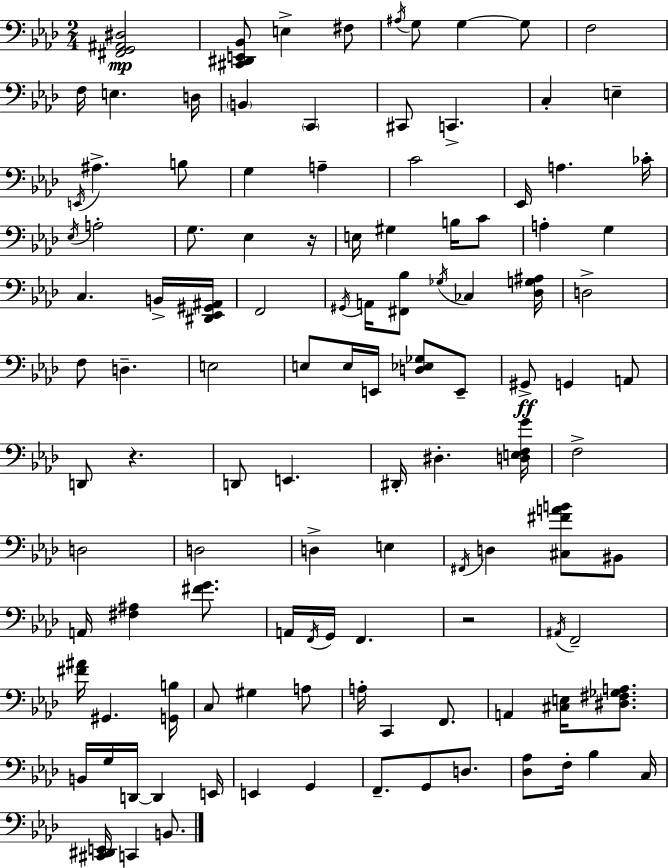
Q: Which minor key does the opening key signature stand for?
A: F minor